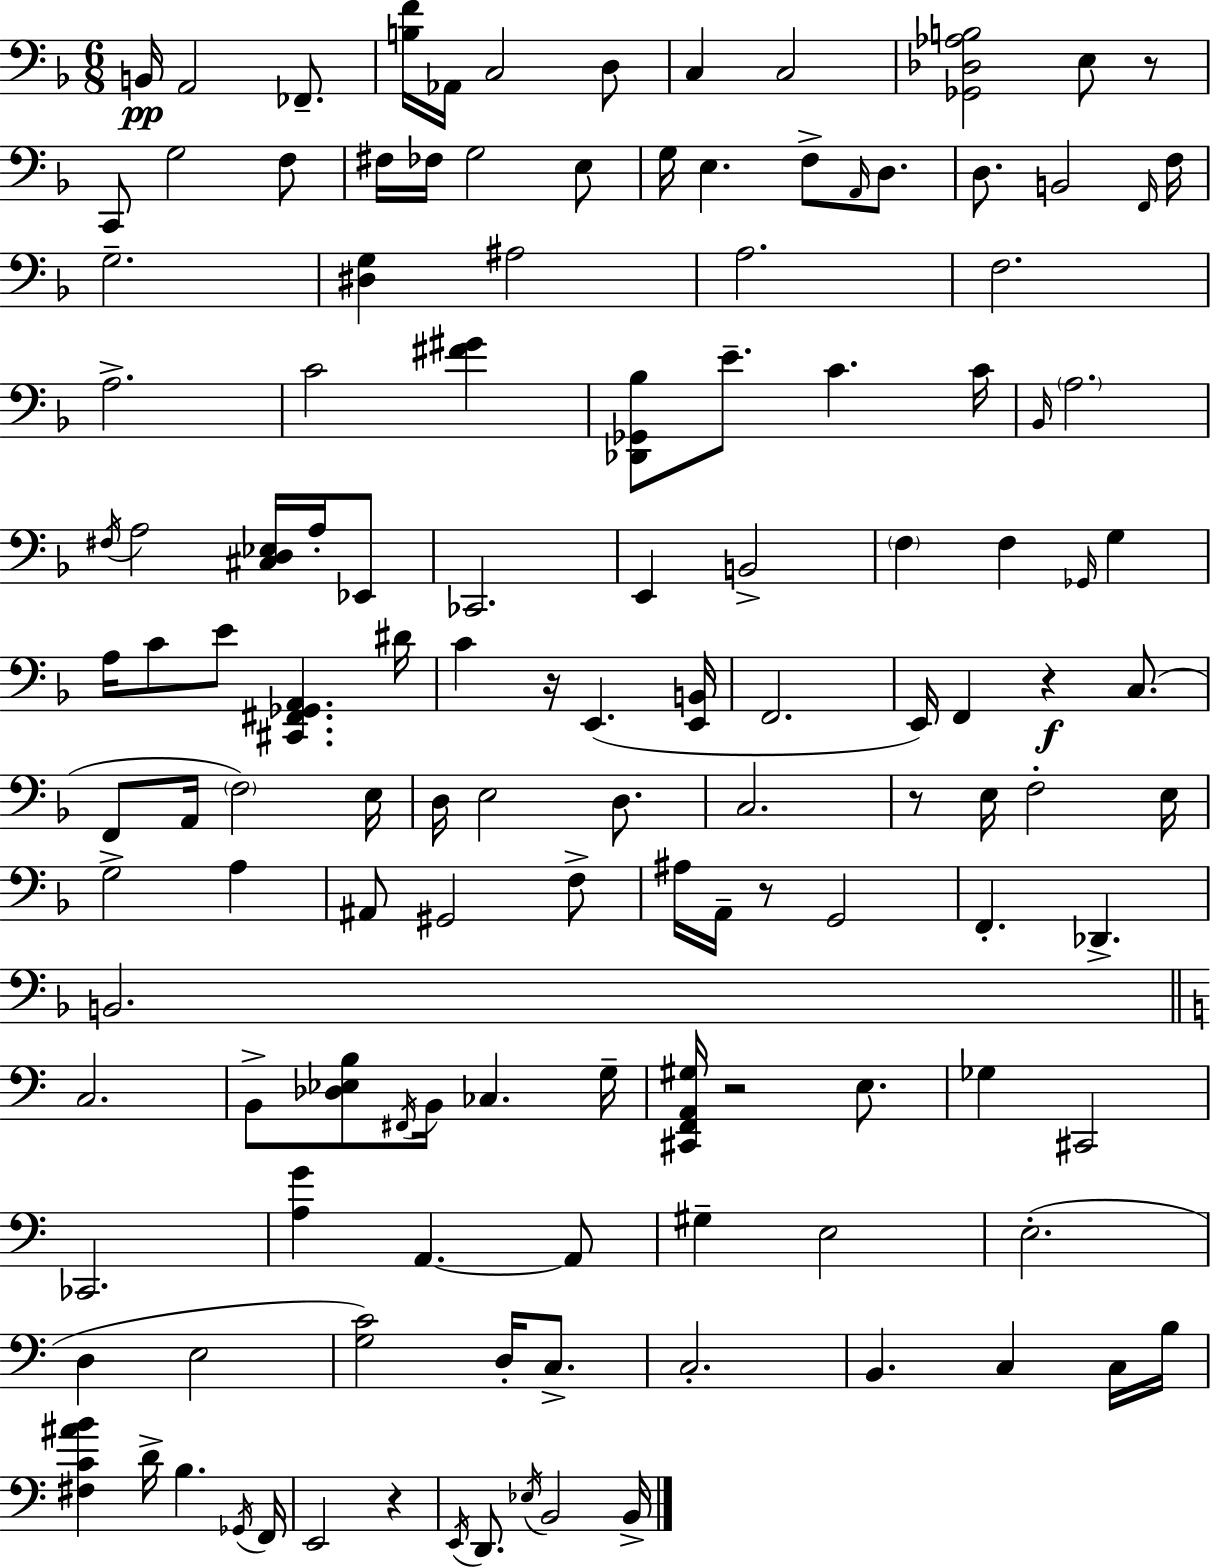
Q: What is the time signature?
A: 6/8